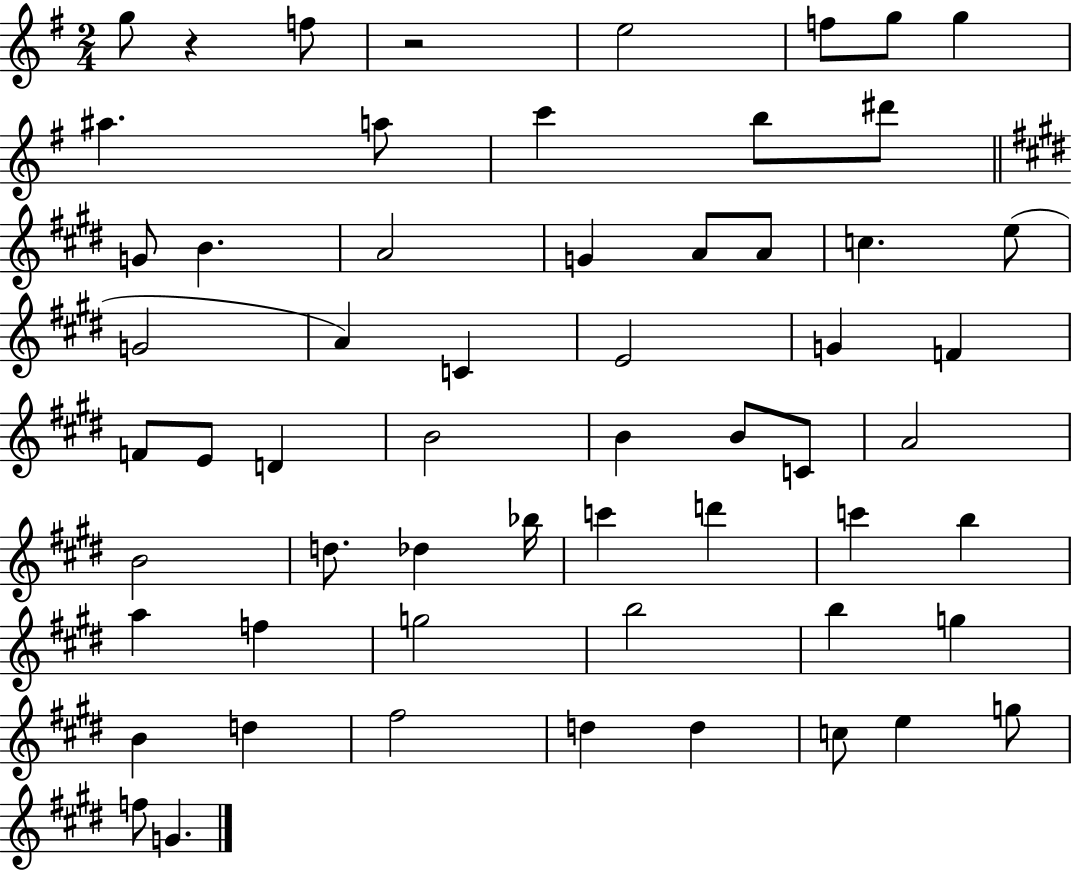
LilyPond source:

{
  \clef treble
  \numericTimeSignature
  \time 2/4
  \key g \major
  g''8 r4 f''8 | r2 | e''2 | f''8 g''8 g''4 | \break ais''4. a''8 | c'''4 b''8 dis'''8 | \bar "||" \break \key e \major g'8 b'4. | a'2 | g'4 a'8 a'8 | c''4. e''8( | \break g'2 | a'4) c'4 | e'2 | g'4 f'4 | \break f'8 e'8 d'4 | b'2 | b'4 b'8 c'8 | a'2 | \break b'2 | d''8. des''4 bes''16 | c'''4 d'''4 | c'''4 b''4 | \break a''4 f''4 | g''2 | b''2 | b''4 g''4 | \break b'4 d''4 | fis''2 | d''4 d''4 | c''8 e''4 g''8 | \break f''8 g'4. | \bar "|."
}